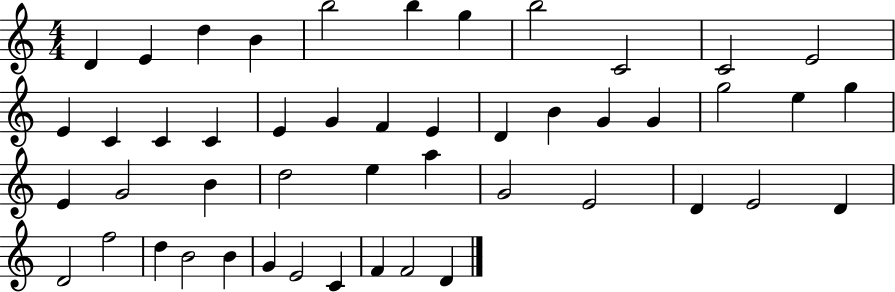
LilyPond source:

{
  \clef treble
  \numericTimeSignature
  \time 4/4
  \key c \major
  d'4 e'4 d''4 b'4 | b''2 b''4 g''4 | b''2 c'2 | c'2 e'2 | \break e'4 c'4 c'4 c'4 | e'4 g'4 f'4 e'4 | d'4 b'4 g'4 g'4 | g''2 e''4 g''4 | \break e'4 g'2 b'4 | d''2 e''4 a''4 | g'2 e'2 | d'4 e'2 d'4 | \break d'2 f''2 | d''4 b'2 b'4 | g'4 e'2 c'4 | f'4 f'2 d'4 | \break \bar "|."
}